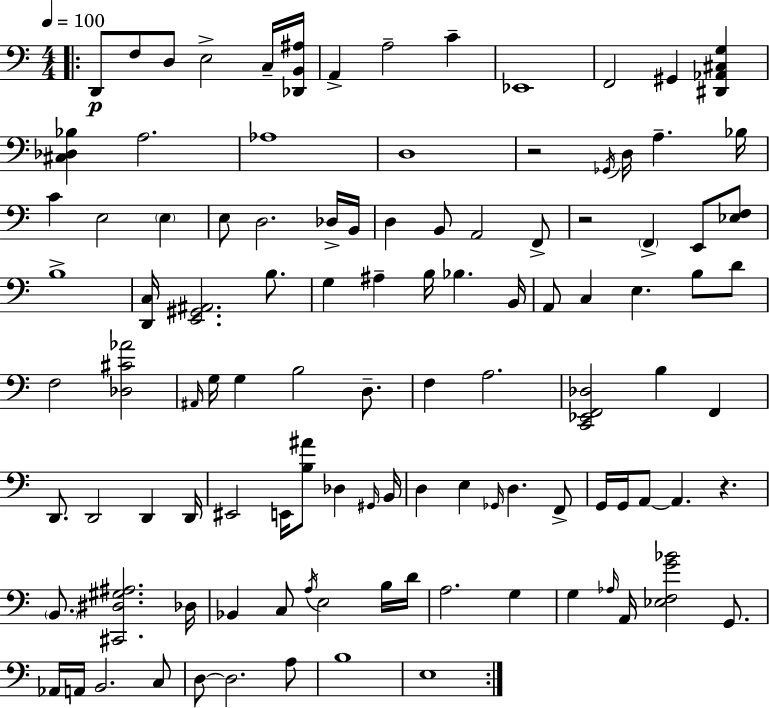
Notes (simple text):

D2/e F3/e D3/e E3/h C3/s [Db2,B2,A#3]/s A2/q A3/h C4/q Eb2/w F2/h G#2/q [D#2,Ab2,C#3,G3]/q [C#3,Db3,Bb3]/q A3/h. Ab3/w D3/w R/h {Gb2/s} D3/s A3/q. Bb3/s C4/q E3/h E3/q E3/e D3/h. Db3/s B2/s D3/q B2/e A2/h F2/e R/h F2/q E2/e [Eb3,F3]/e B3/w [D2,C3]/s [E2,G#2,A#2]/h. B3/e. G3/q A#3/q B3/s Bb3/q. B2/s A2/e C3/q E3/q. B3/e D4/e F3/h [Db3,C#4,Ab4]/h {A#2/s} G3/s G3/q B3/h D3/e. F3/q A3/h. [C2,Eb2,F2,Db3]/h B3/q F2/q D2/e. D2/h D2/q D2/s E#2/h E2/s [B3,A#4]/e Db3/q {G#2/s} B2/s D3/q E3/q {Gb2/s} D3/q. F2/e G2/s G2/s A2/e A2/q. R/q. B2/e. [C#2,D#3,G#3,A#3]/h. Db3/s Bb2/q C3/e {A3/s} E3/h B3/s D4/s A3/h. G3/q G3/q {Ab3/s} A2/s [Eb3,F3,G4,Bb4]/h G2/e. Ab2/s A2/s B2/h. C3/e D3/e D3/h. A3/e B3/w E3/w